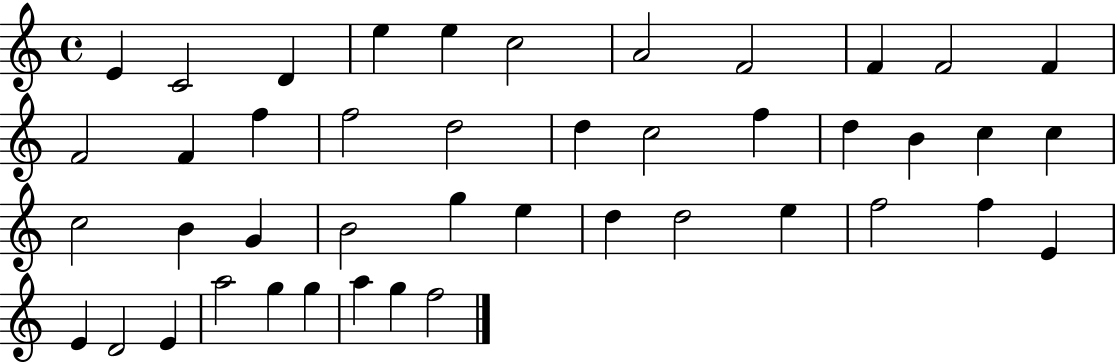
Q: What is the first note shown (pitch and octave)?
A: E4